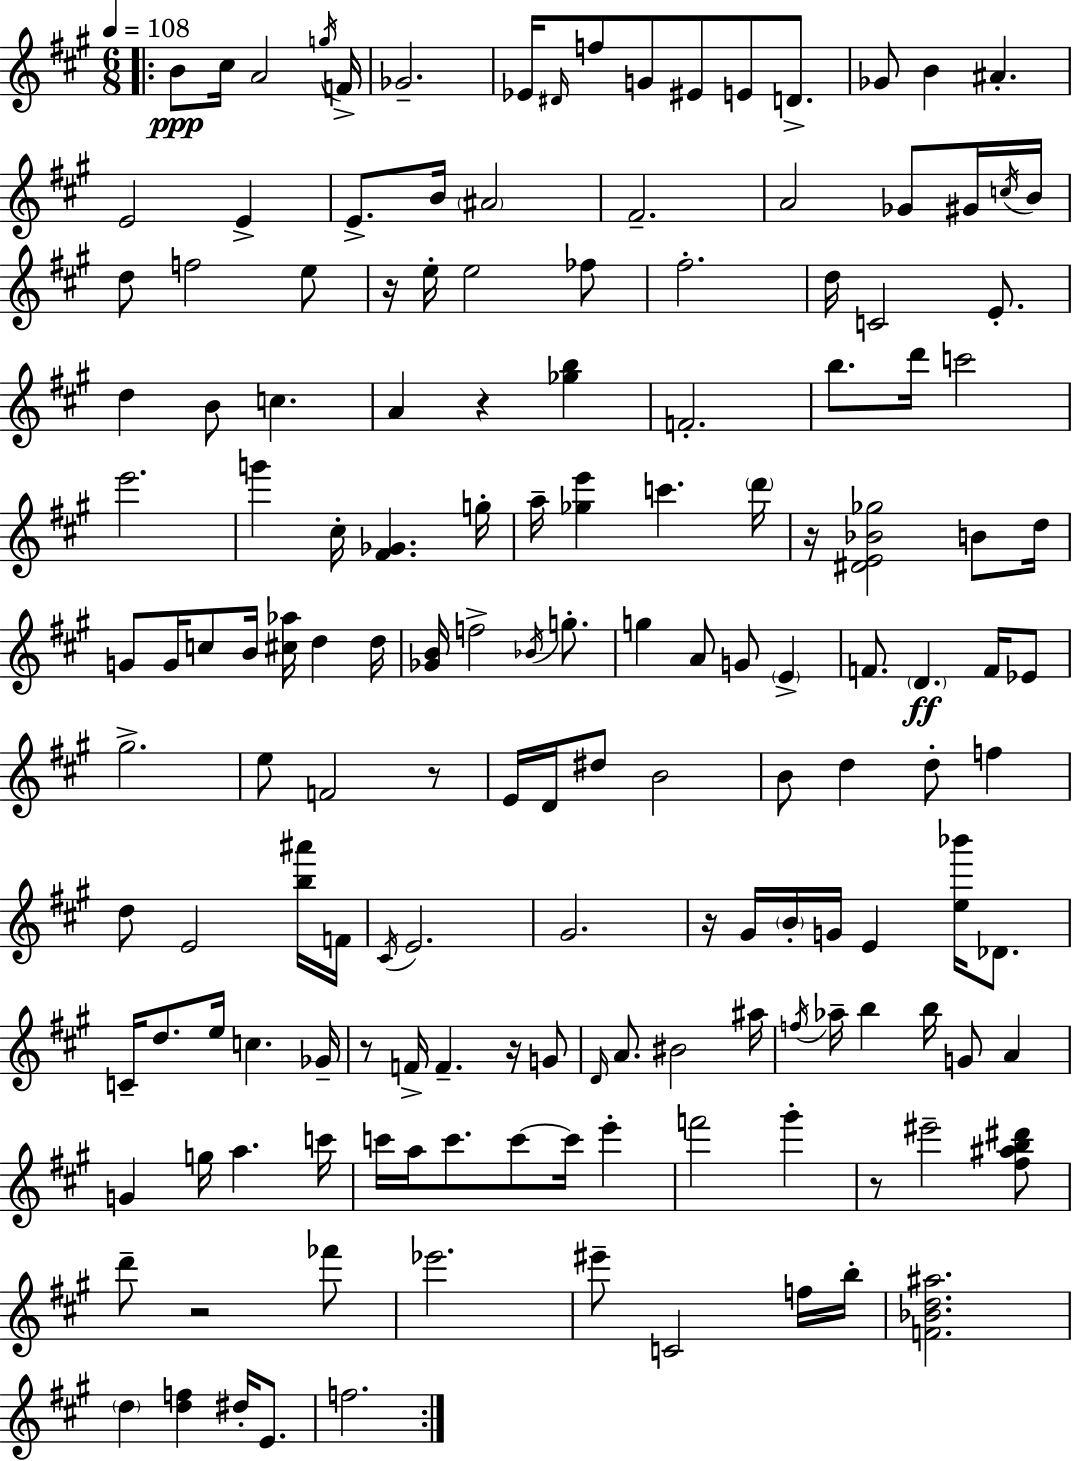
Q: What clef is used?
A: treble